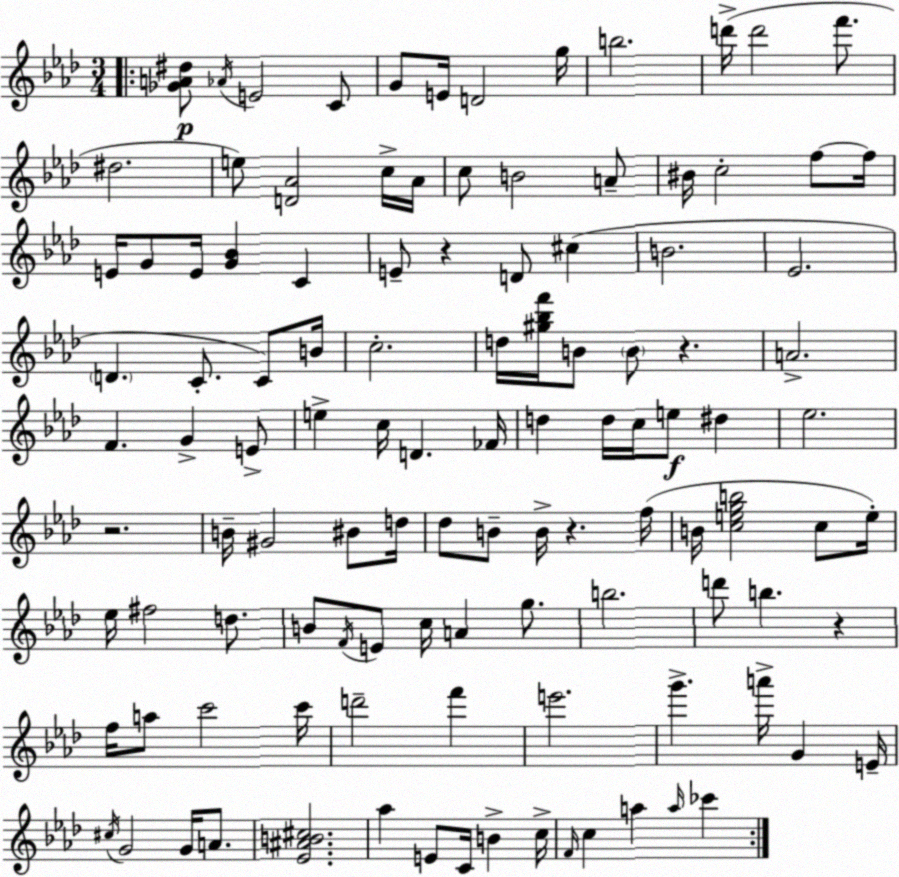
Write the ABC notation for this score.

X:1
T:
M:3/4
L:1/8
K:Ab
|: !p![_G=A^d] {/_A/2} =E4 C | G =E/2 =D4 g/2 | =b6 | (!accent!=d'/2 =d'4 f'3/2 |
^d6 | =e) [=DA]4 !accent!c/2 A/2 | c =B4 !tenuto!=A | ^B/2 .c4 f- f/2 |
=E/2 G =E/2 [GB]2 C2 | !tenuto!=E z2 =D (^c2 | =B6 | E6 |
=D3 .C3/2 C) =B/2 | .c6 | =d/2 [^gbf']/2 =B =B z3 | !accent!=A6 |
F3 !accent!G2 !accent!=E | !accent!=e2 c/2 =D3 _F/2 | =d2 =d/2 c/2 !f!=e ^d2 | e6 |
z6 | !tenuto!=B/2 ^G4 ^B =d/2 | d !tenuto!=B !accent!=B/2 z3 (f/2 | =B/2 [c=eg=b]4 c .=e/2) |
e/2 ^f4 =d3/2 | =B {/F/2} =E c/2 =A2 g3/2 | =b6 | =d' =b3 z2 |
f/2 =a c'4 c'/2 | !tenuto!=d'4 f'2 | =e'6 | !accent!g'3 !accent!=a'/2 G2 !tenuto!=E/2 |
{/^c/2} G4 G/2 =A3/2 | [E^A=B^c]6 | a2 =E C/2 !accent!=B2 !accent!c/2 | {F/2} c2 =a2 {=a/2} _c'2 :|